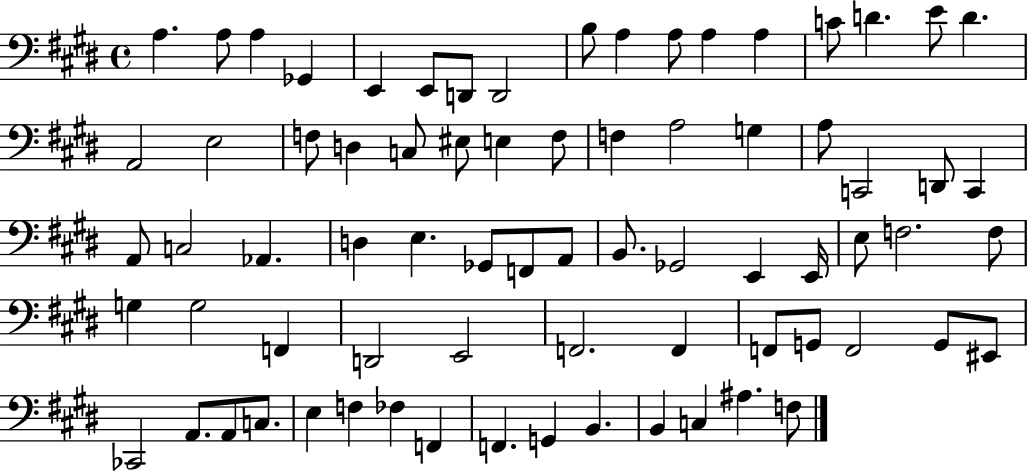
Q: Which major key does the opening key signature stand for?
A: E major